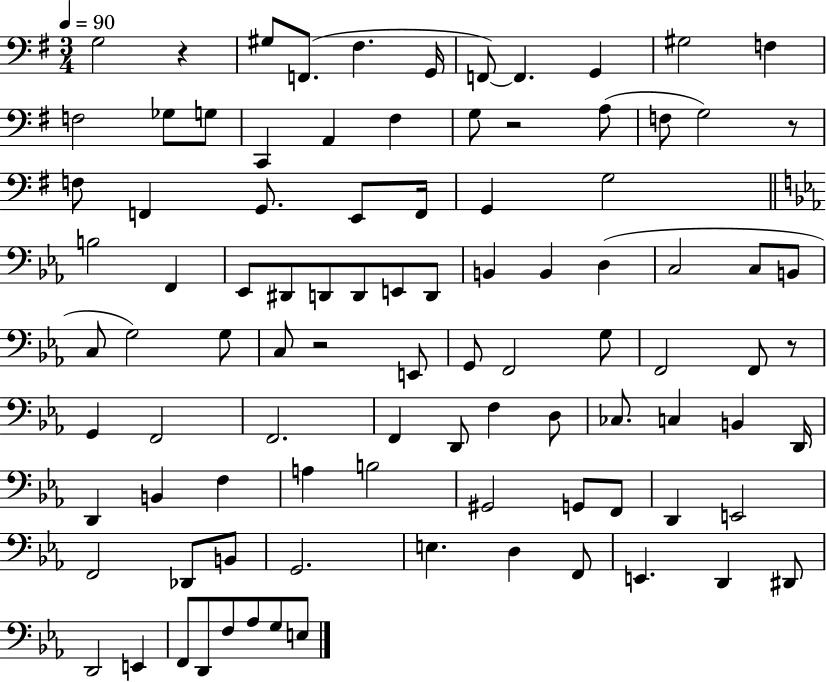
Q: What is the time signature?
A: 3/4